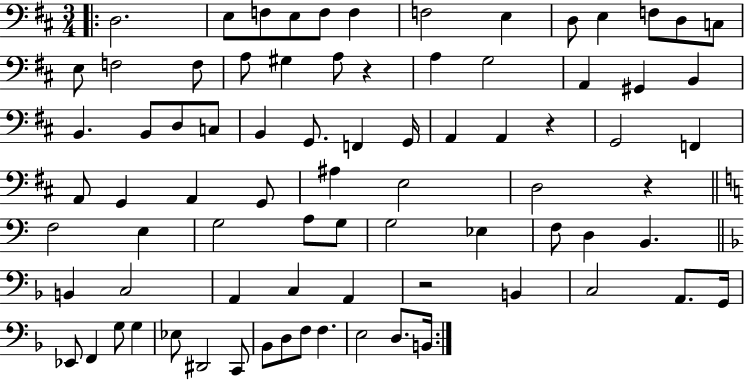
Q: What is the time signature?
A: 3/4